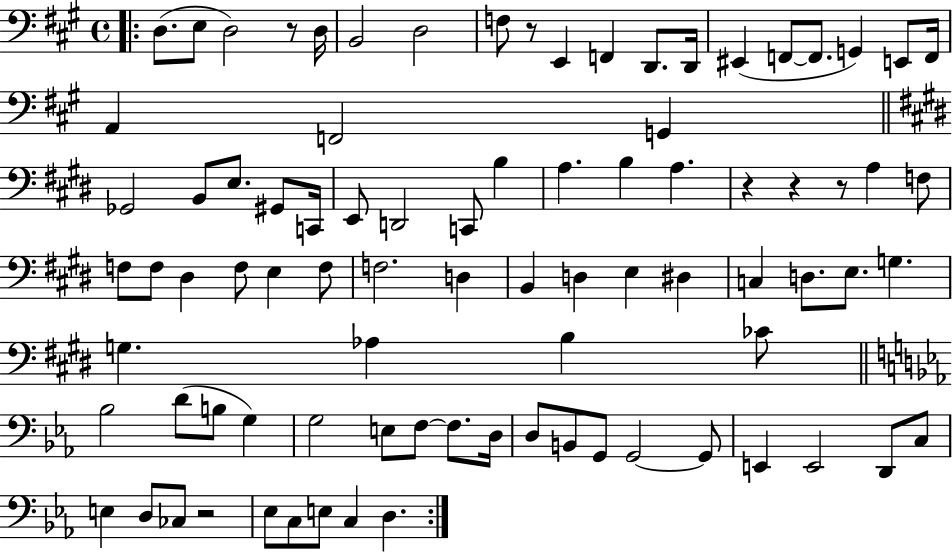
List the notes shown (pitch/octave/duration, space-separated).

D3/e. E3/e D3/h R/e D3/s B2/h D3/h F3/e R/e E2/q F2/q D2/e. D2/s E#2/q F2/e F2/e. G2/q E2/e F2/s A2/q F2/h G2/q Gb2/h B2/e E3/e. G#2/e C2/s E2/e D2/h C2/e B3/q A3/q. B3/q A3/q. R/q R/q R/e A3/q F3/e F3/e F3/e D#3/q F3/e E3/q F3/e F3/h. D3/q B2/q D3/q E3/q D#3/q C3/q D3/e. E3/e. G3/q. G3/q. Ab3/q B3/q Cb4/e Bb3/h D4/e B3/e G3/q G3/h E3/e F3/e F3/e. D3/s D3/e B2/e G2/e G2/h G2/e E2/q E2/h D2/e C3/e E3/q D3/e Cb3/e R/h Eb3/e C3/e E3/e C3/q D3/q.